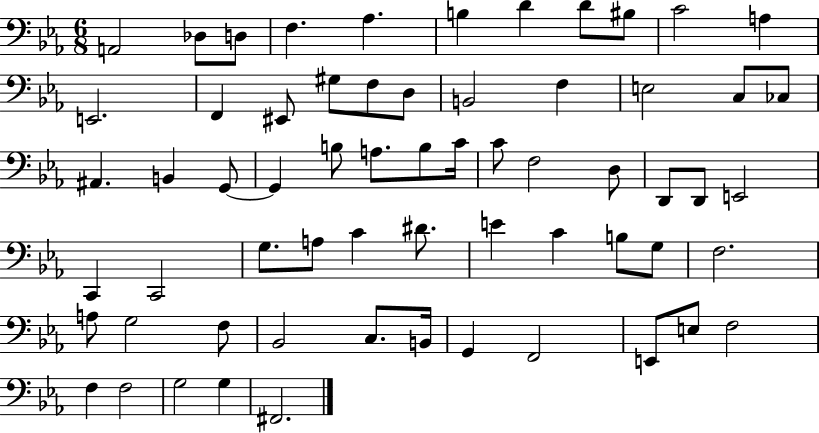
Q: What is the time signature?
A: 6/8